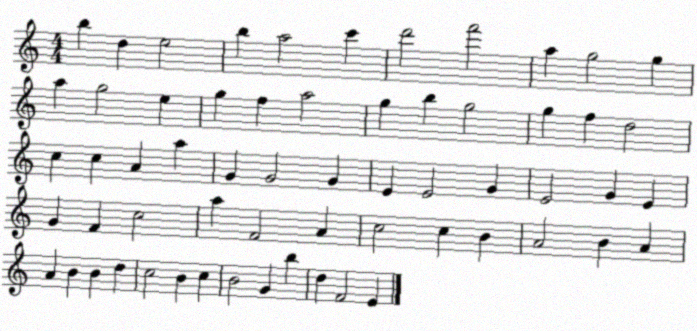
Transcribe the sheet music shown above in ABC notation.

X:1
T:
M:4/4
L:1/8
K:C
b2 d2 e4 | b2 a4 c'2 | d'4 f'4 | a2 g4 g2 |
a2 g4 e2 | g2 f2 a4 | g2 b2 g4 | g2 f2 d4 |
c2 c2 A2 a2 | G2 G4 G2 | E2 E4 G2 | E4 G2 E2 |
G2 F2 c4 | a2 F4 A2 | c4 c2 B2 | A4 B2 A2 |
A2 B2 B2 d2 | c4 B2 c2 | B4 G2 b2 | d2 F4 E2 |]